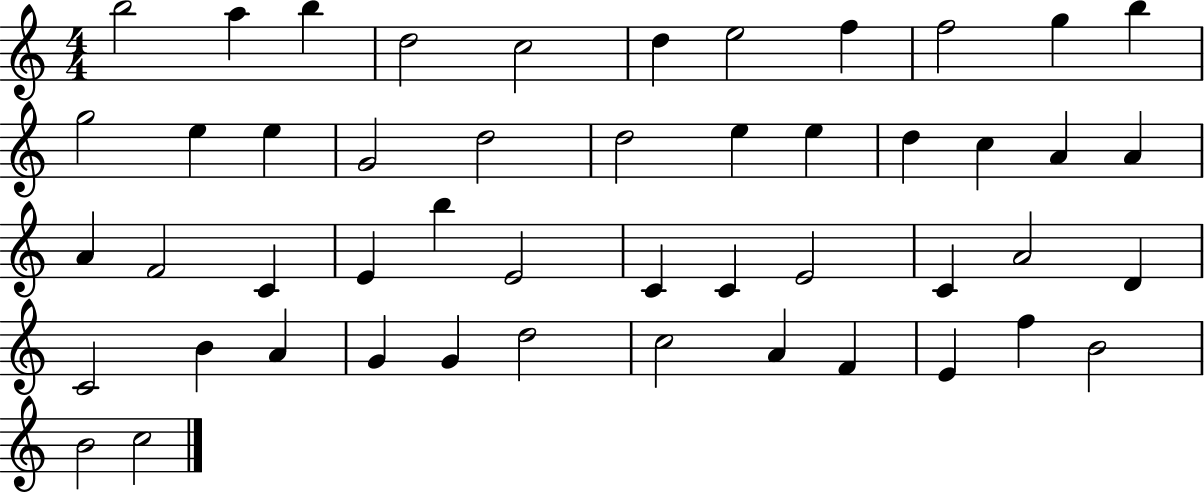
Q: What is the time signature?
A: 4/4